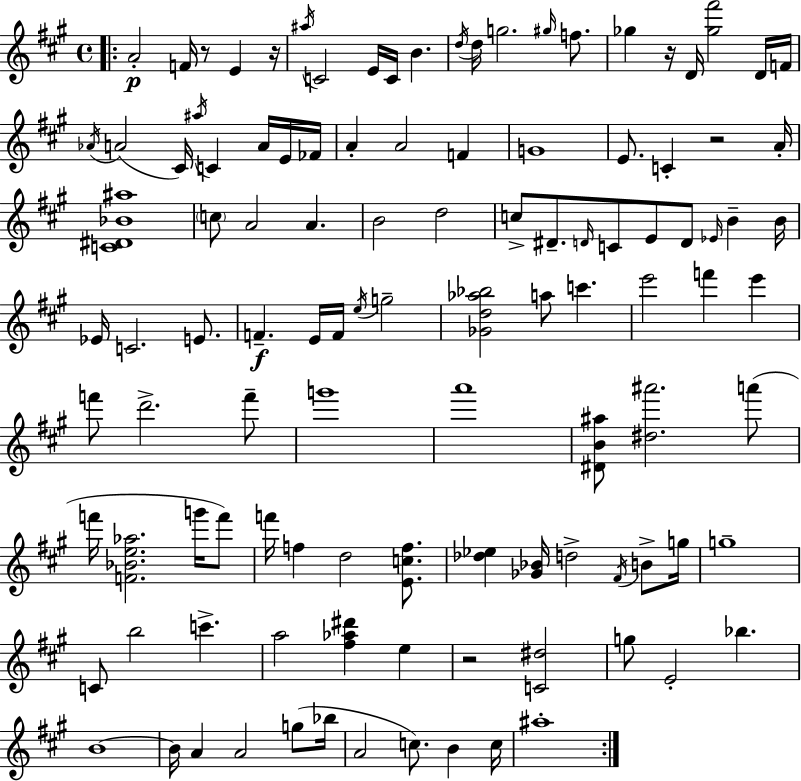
A4/h F4/s R/e E4/q R/s {A#5/s} C4/h E4/s C4/s B4/q. {D5/s} D5/s G5/h. {G#5/s} F5/e. Gb5/q R/s D4/s [Gb5,F#6]/h D4/s F4/s {Ab4/s} A4/h C#4/s {A#5/s} C4/q A4/s E4/s Fb4/s A4/q A4/h F4/q G4/w E4/e. C4/q R/h A4/s [C4,D#4,Bb4,A#5]/w C5/e A4/h A4/q. B4/h D5/h C5/e D#4/e. {D4/s} C4/e E4/e D4/e {Eb4/s} B4/q B4/s Eb4/s C4/h. E4/e. F4/q. E4/s F4/s {E5/s} G5/h [Gb4,D5,Ab5,Bb5]/h A5/e C6/q. E6/h F6/q E6/q F6/e D6/h. F6/e G6/w A6/w [D#4,B4,A#5]/e [D#5,A#6]/h. A6/e F6/s [F4,Bb4,E5,Ab5]/h. G6/s F6/e F6/s F5/q D5/h [E4,C5,F5]/e. [Db5,Eb5]/q [Gb4,Bb4]/s D5/h {F#4/s} B4/e G5/s G5/w C4/e B5/h C6/q. A5/h [F#5,Ab5,D#6]/q E5/q R/h [C4,D#5]/h G5/e E4/h Bb5/q. B4/w B4/s A4/q A4/h G5/e Bb5/s A4/h C5/e. B4/q C5/s A#5/w